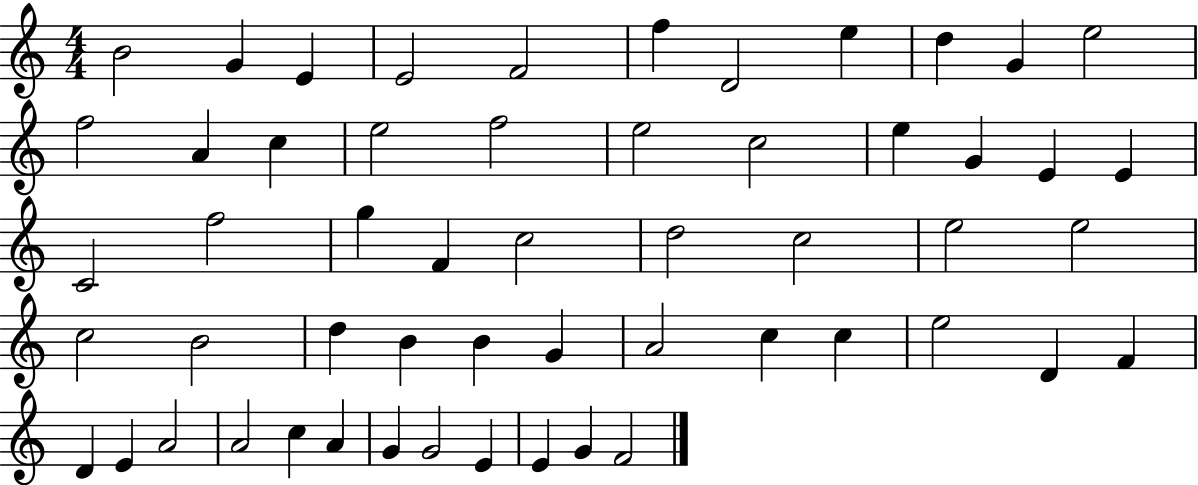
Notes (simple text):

B4/h G4/q E4/q E4/h F4/h F5/q D4/h E5/q D5/q G4/q E5/h F5/h A4/q C5/q E5/h F5/h E5/h C5/h E5/q G4/q E4/q E4/q C4/h F5/h G5/q F4/q C5/h D5/h C5/h E5/h E5/h C5/h B4/h D5/q B4/q B4/q G4/q A4/h C5/q C5/q E5/h D4/q F4/q D4/q E4/q A4/h A4/h C5/q A4/q G4/q G4/h E4/q E4/q G4/q F4/h